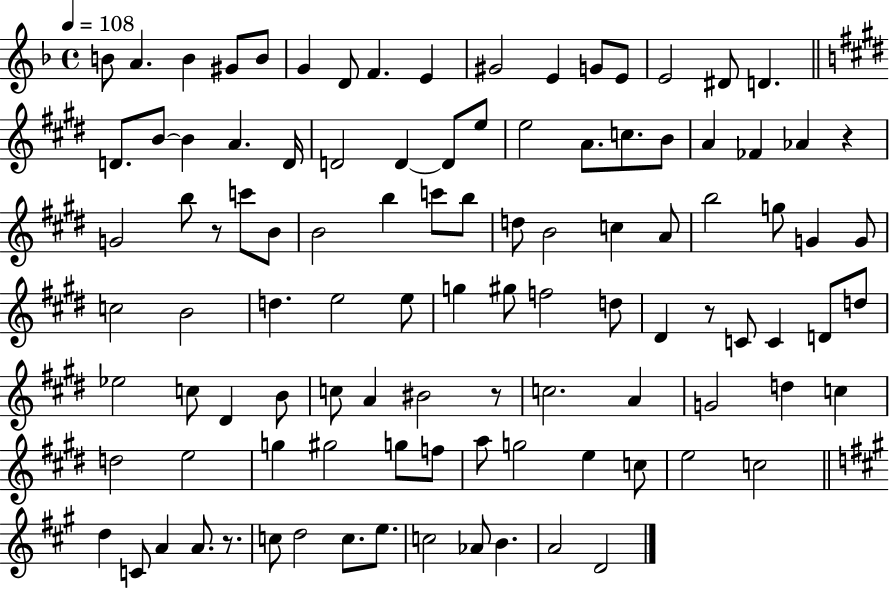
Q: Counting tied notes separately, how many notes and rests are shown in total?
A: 104